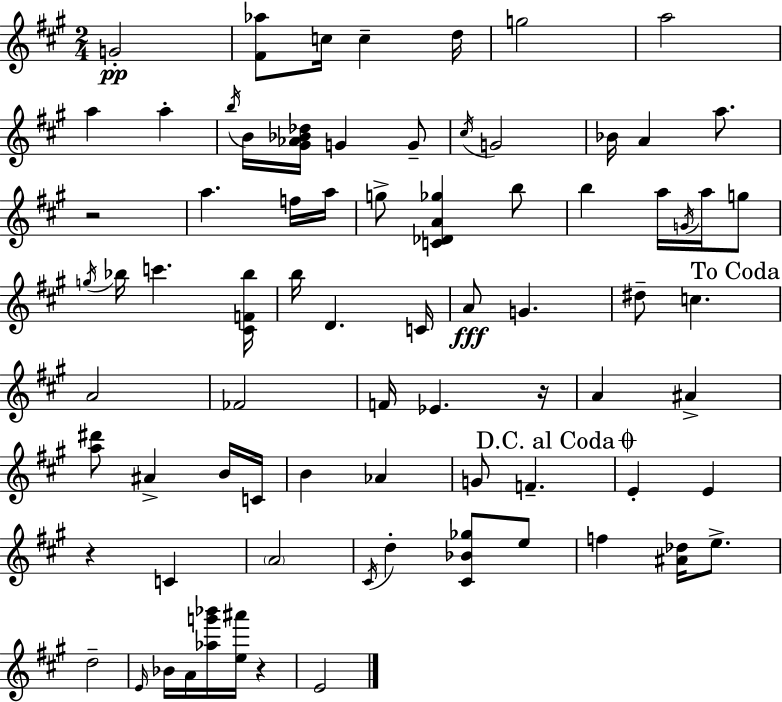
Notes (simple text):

G4/h [F#4,Ab5]/e C5/s C5/q D5/s G5/h A5/h A5/q A5/q {B5/s} B4/s [G#4,Ab4,Bb4,Db5]/s G4/q G4/e {C#5/s} G4/h Bb4/s A4/q A5/e. R/h A5/q. F5/s A5/s G5/e [C4,Db4,A4,Gb5]/q B5/e B5/q A5/s {G4/s} A5/s G5/e {G5/s} Bb5/s C6/q. [C#4,F4,Bb5]/s B5/s D4/q. C4/s A4/e G4/q. D#5/e C5/q. A4/h Fb4/h F4/s Eb4/q. R/s A4/q A#4/q [A5,D#6]/e A#4/q B4/s C4/s B4/q Ab4/q G4/e F4/q. E4/q E4/q R/q C4/q A4/h {C#4/s} D5/q [C#4,Bb4,Gb5]/e E5/e F5/q [A#4,Db5]/s E5/e. D5/h {E4/s} Bb4/s A4/s [Ab5,G6,Bb6]/s [E5,A#6]/s R/q E4/h